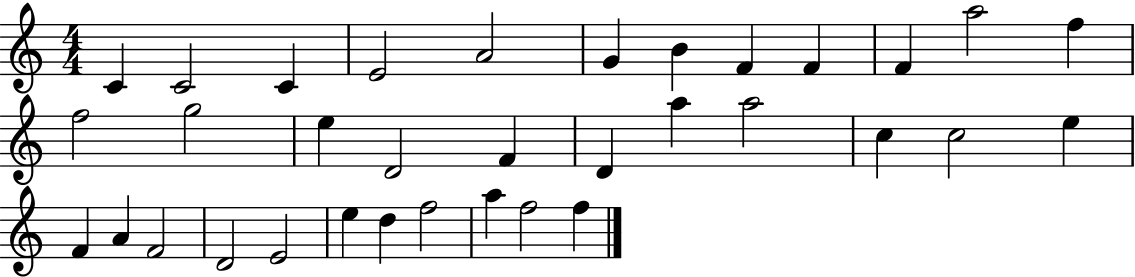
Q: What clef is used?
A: treble